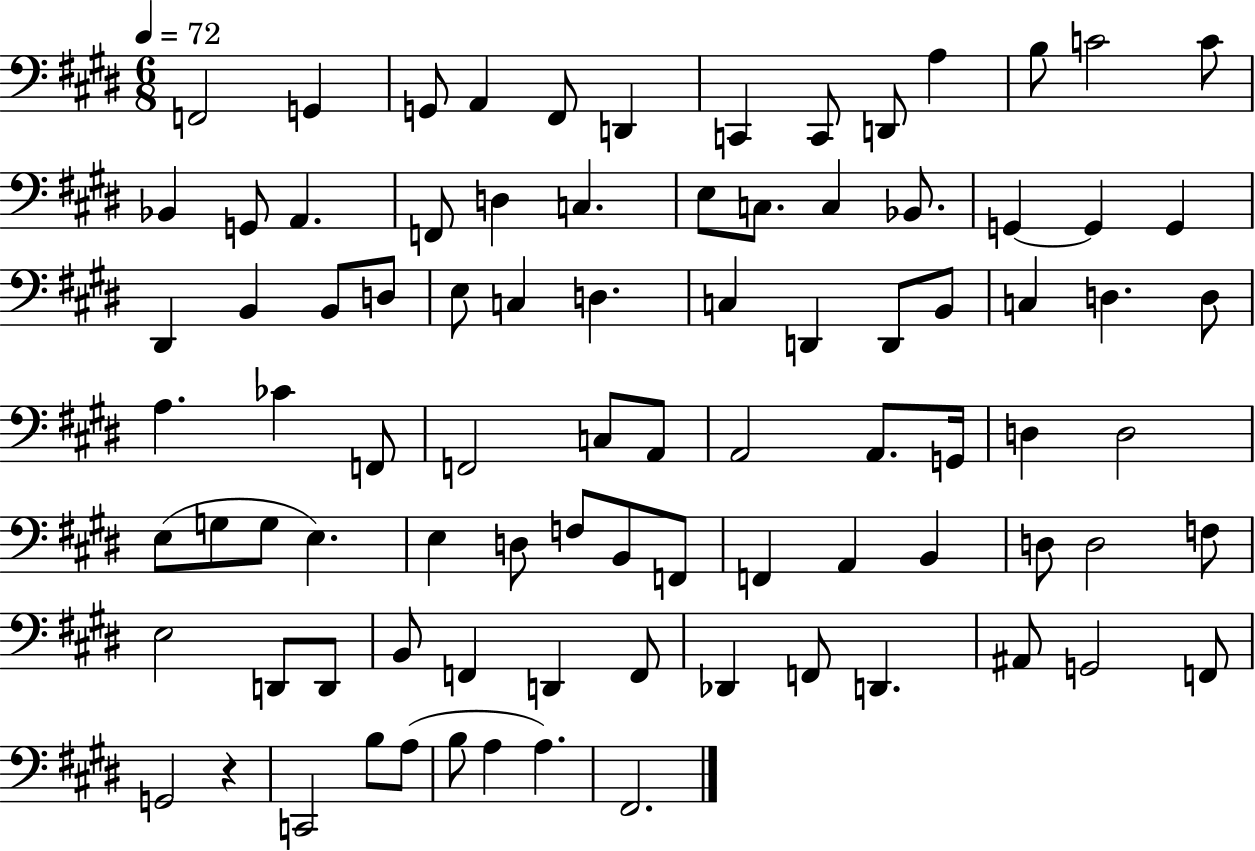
{
  \clef bass
  \numericTimeSignature
  \time 6/8
  \key e \major
  \tempo 4 = 72
  f,2 g,4 | g,8 a,4 fis,8 d,4 | c,4 c,8 d,8 a4 | b8 c'2 c'8 | \break bes,4 g,8 a,4. | f,8 d4 c4. | e8 c8. c4 bes,8. | g,4~ g,4 g,4 | \break dis,4 b,4 b,8 d8 | e8 c4 d4. | c4 d,4 d,8 b,8 | c4 d4. d8 | \break a4. ces'4 f,8 | f,2 c8 a,8 | a,2 a,8. g,16 | d4 d2 | \break e8( g8 g8 e4.) | e4 d8 f8 b,8 f,8 | f,4 a,4 b,4 | d8 d2 f8 | \break e2 d,8 d,8 | b,8 f,4 d,4 f,8 | des,4 f,8 d,4. | ais,8 g,2 f,8 | \break g,2 r4 | c,2 b8 a8( | b8 a4 a4.) | fis,2. | \break \bar "|."
}